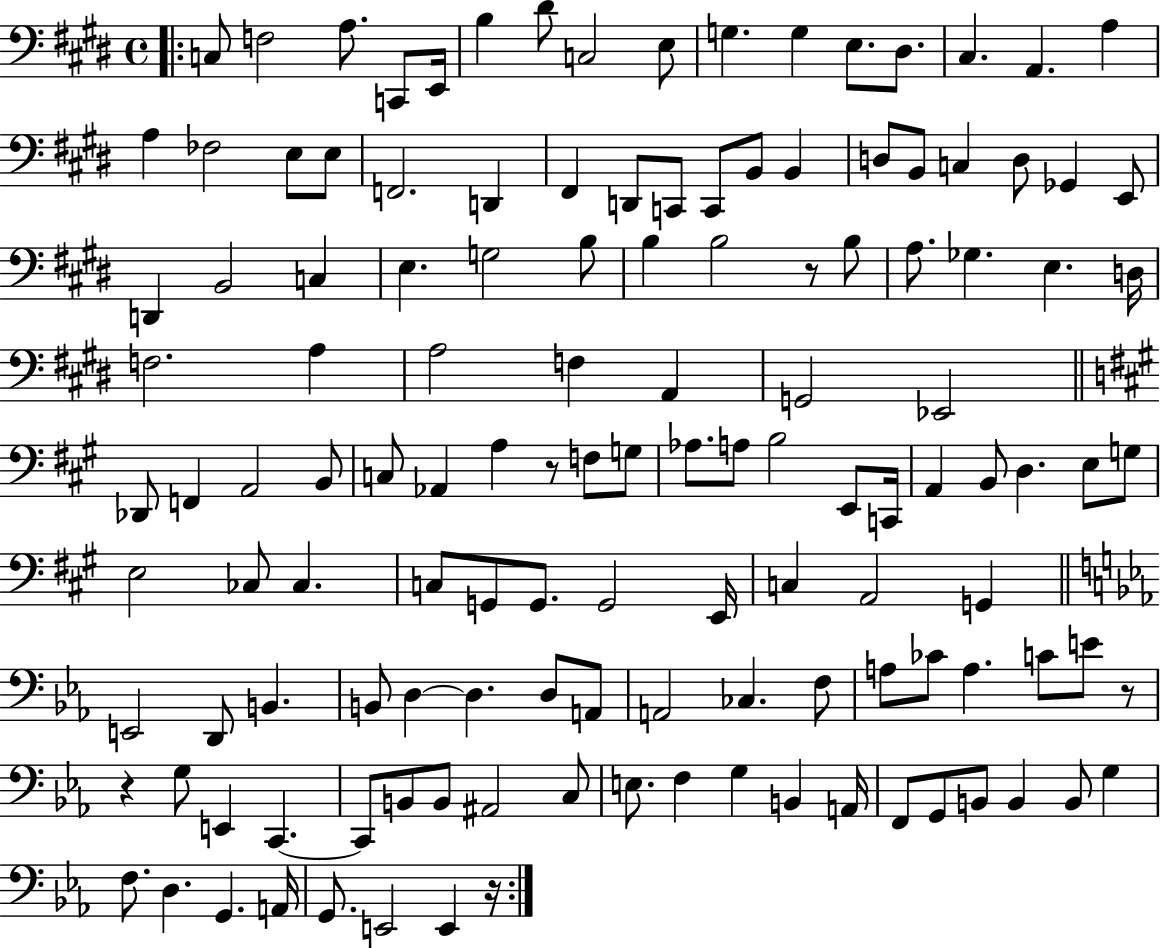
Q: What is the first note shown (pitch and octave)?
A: C3